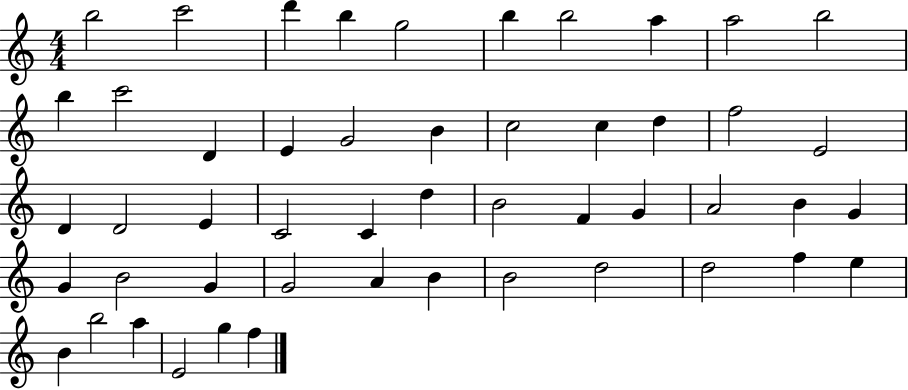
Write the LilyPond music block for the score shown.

{
  \clef treble
  \numericTimeSignature
  \time 4/4
  \key c \major
  b''2 c'''2 | d'''4 b''4 g''2 | b''4 b''2 a''4 | a''2 b''2 | \break b''4 c'''2 d'4 | e'4 g'2 b'4 | c''2 c''4 d''4 | f''2 e'2 | \break d'4 d'2 e'4 | c'2 c'4 d''4 | b'2 f'4 g'4 | a'2 b'4 g'4 | \break g'4 b'2 g'4 | g'2 a'4 b'4 | b'2 d''2 | d''2 f''4 e''4 | \break b'4 b''2 a''4 | e'2 g''4 f''4 | \bar "|."
}